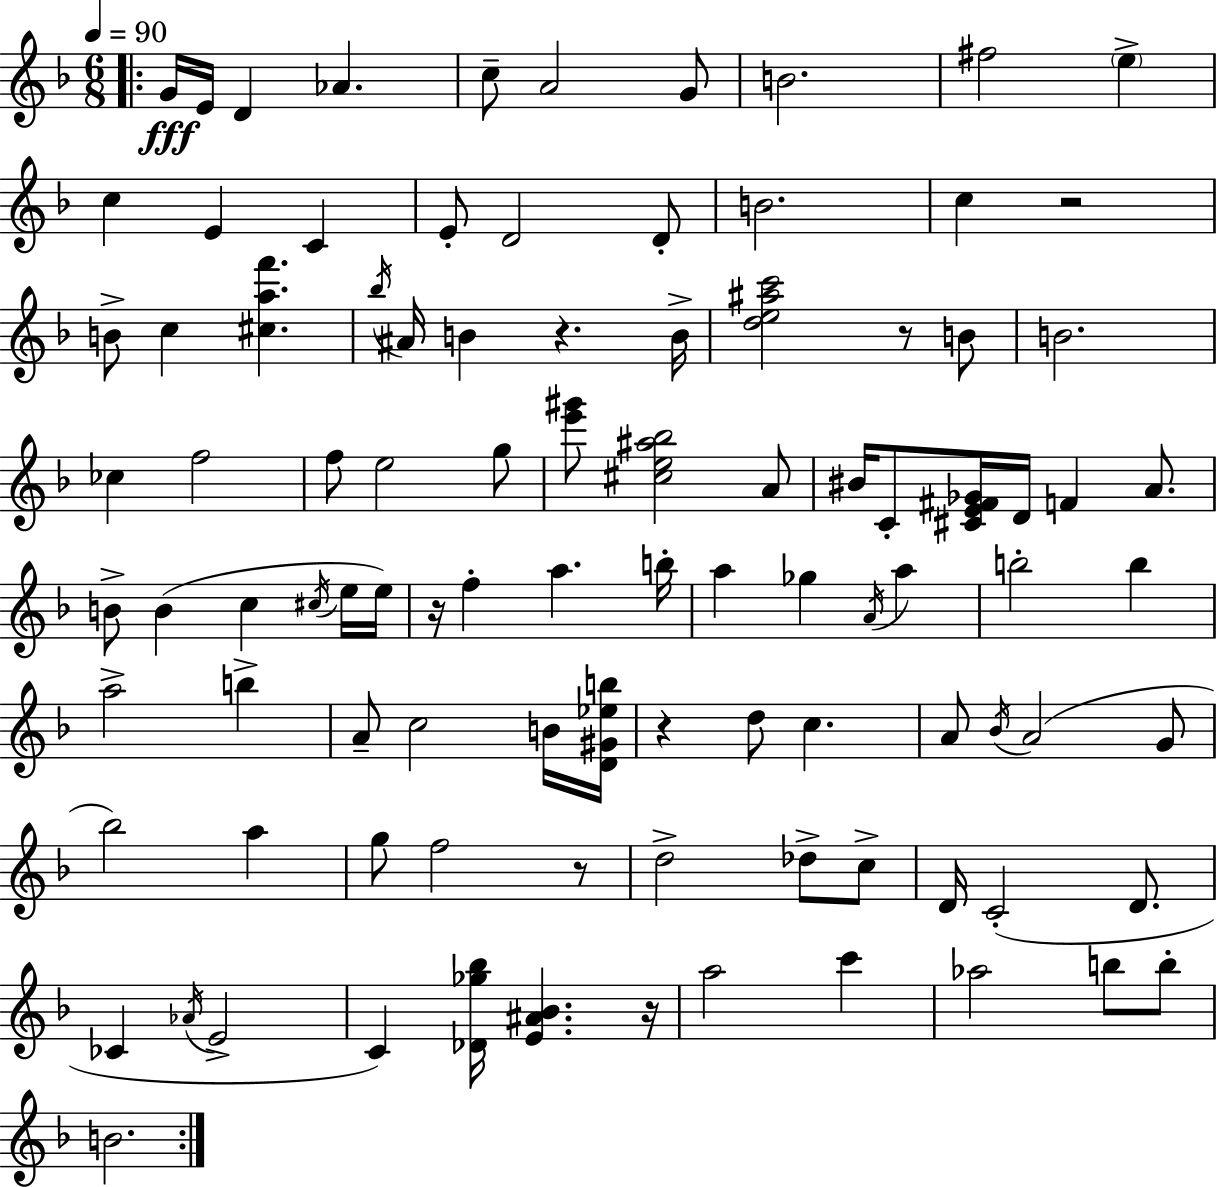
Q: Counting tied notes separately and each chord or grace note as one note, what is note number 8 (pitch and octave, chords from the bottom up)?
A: B4